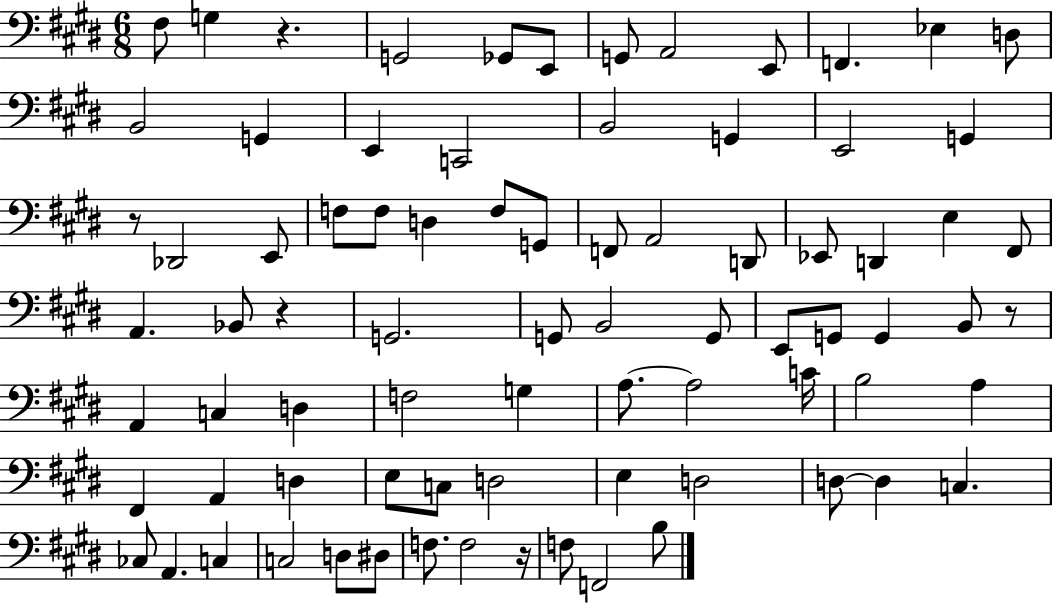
F#3/e G3/q R/q. G2/h Gb2/e E2/e G2/e A2/h E2/e F2/q. Eb3/q D3/e B2/h G2/q E2/q C2/h B2/h G2/q E2/h G2/q R/e Db2/h E2/e F3/e F3/e D3/q F3/e G2/e F2/e A2/h D2/e Eb2/e D2/q E3/q F#2/e A2/q. Bb2/e R/q G2/h. G2/e B2/h G2/e E2/e G2/e G2/q B2/e R/e A2/q C3/q D3/q F3/h G3/q A3/e. A3/h C4/s B3/h A3/q F#2/q A2/q D3/q E3/e C3/e D3/h E3/q D3/h D3/e D3/q C3/q. Cb3/e A2/q. C3/q C3/h D3/e D#3/e F3/e. F3/h R/s F3/e F2/h B3/e